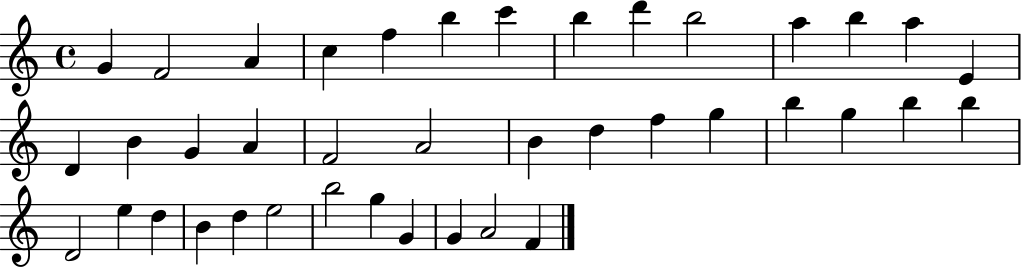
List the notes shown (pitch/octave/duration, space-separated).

G4/q F4/h A4/q C5/q F5/q B5/q C6/q B5/q D6/q B5/h A5/q B5/q A5/q E4/q D4/q B4/q G4/q A4/q F4/h A4/h B4/q D5/q F5/q G5/q B5/q G5/q B5/q B5/q D4/h E5/q D5/q B4/q D5/q E5/h B5/h G5/q G4/q G4/q A4/h F4/q